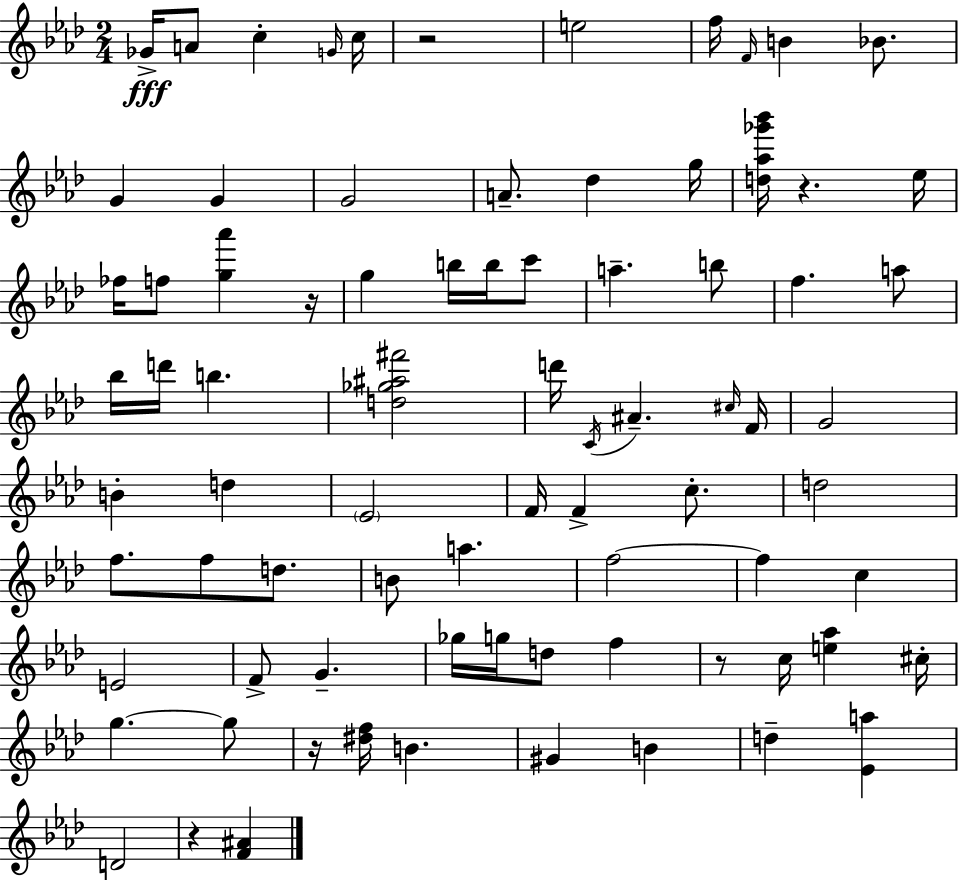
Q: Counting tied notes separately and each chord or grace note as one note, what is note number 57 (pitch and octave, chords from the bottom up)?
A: G4